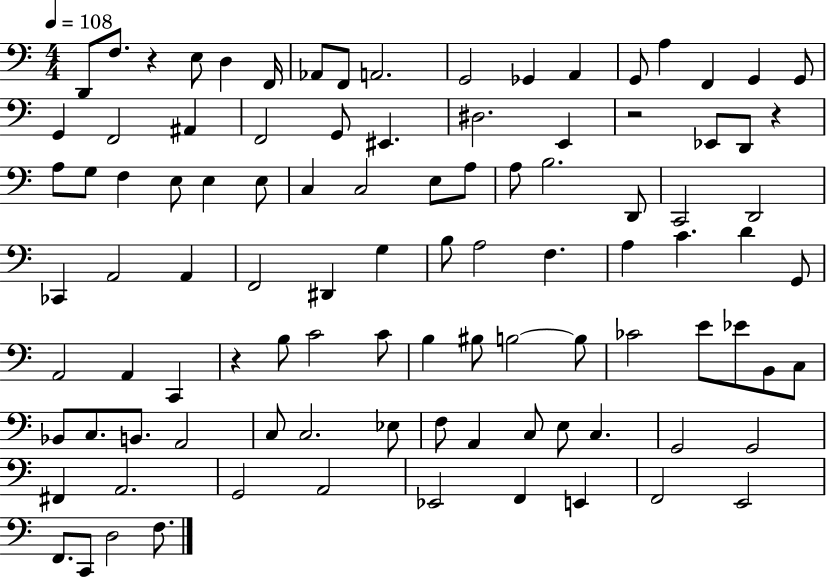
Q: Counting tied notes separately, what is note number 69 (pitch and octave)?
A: C3